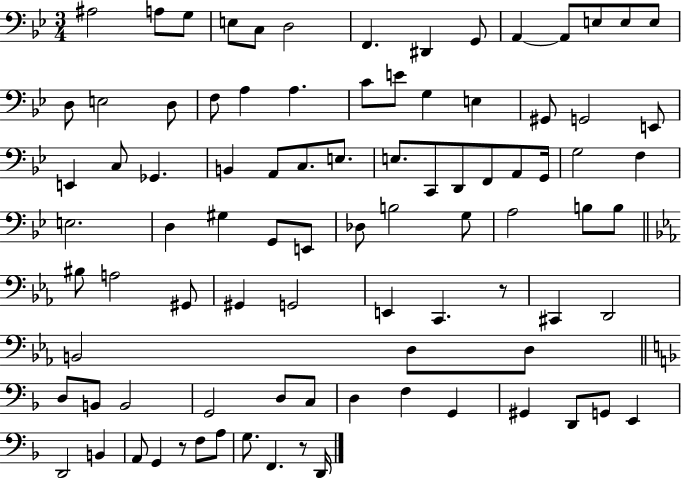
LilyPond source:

{
  \clef bass
  \numericTimeSignature
  \time 3/4
  \key bes \major
  ais2 a8 g8 | e8 c8 d2 | f,4. dis,4 g,8 | a,4~ a,8 e8 e8 e8 | \break d8 e2 d8 | f8 a4 a4. | c'8 e'8 g4 e4 | gis,8 g,2 e,8 | \break e,4 c8 ges,4. | b,4 a,8 c8. e8. | e8. c,8 d,8 f,8 a,8 g,16 | g2 f4 | \break e2. | d4 gis4 g,8 e,8 | des8 b2 g8 | a2 b8 b8 | \break \bar "||" \break \key c \minor bis8 a2 gis,8 | gis,4 g,2 | e,4 c,4. r8 | cis,4 d,2 | \break b,2 d8 d8 | \bar "||" \break \key d \minor d8 b,8 b,2 | g,2 d8 c8 | d4 f4 g,4 | gis,4 d,8 g,8 e,4 | \break d,2 b,4 | a,8 g,4 r8 f8 a8 | g8. f,4. r8 d,16 | \bar "|."
}